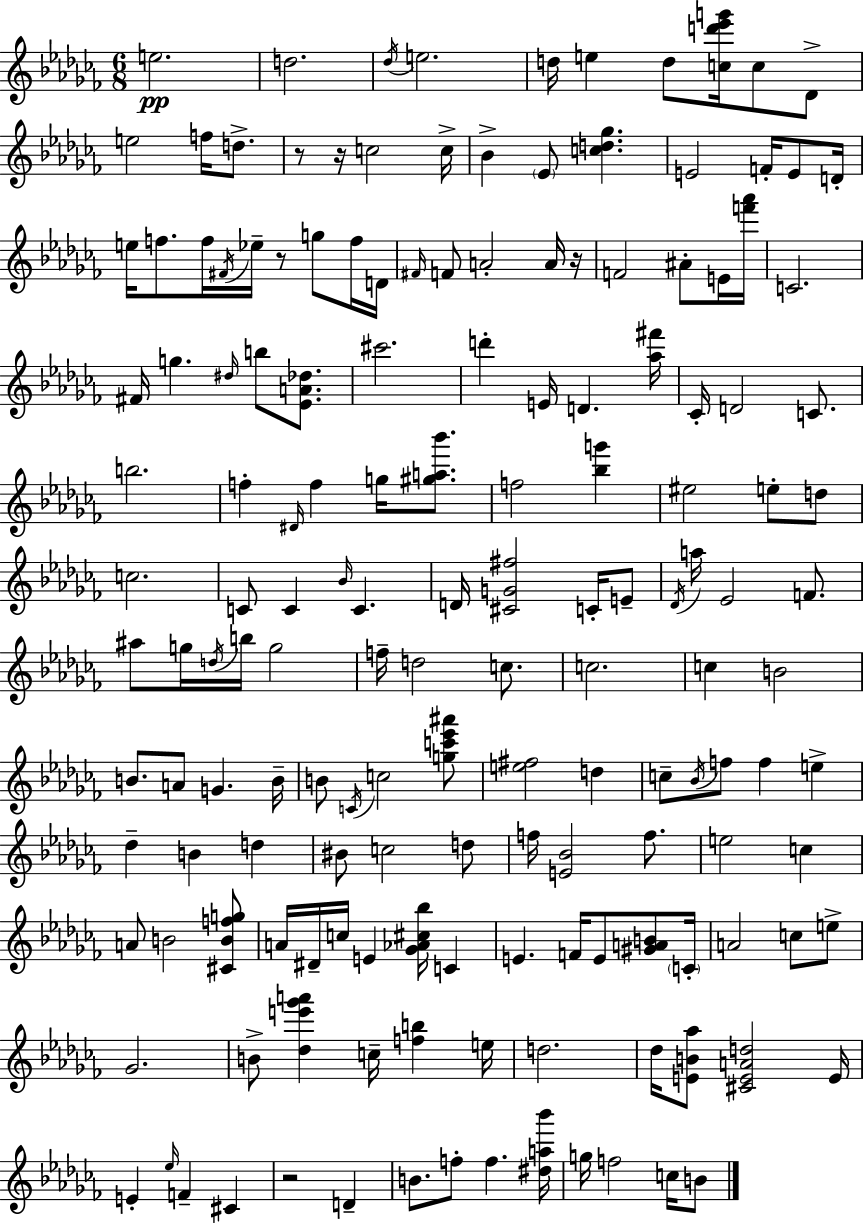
X:1
T:
M:6/8
L:1/8
K:Abm
!pp!=e6 | =d6 | {/d/2} =e6 | =d/2 =e2 =d [=c=d'_e'=g']/2 =c !accent!_D |
=e4 =f/2 !accent!=d3/2 | z z/2 =c4 !accent!=c/2 | !accent!B2 E [=c=dg]3 | =E4 .=F/2 =E .=D/2 |
=e/2 =f3/2 =f/2 {/^F/2} !tenuto!_e/2 z =g =f/2 =D/2 | {^F/2} =F .=A4 =A/2 z/2 | =F4 .^A =E/2 [=f'_a']/2 | =C6 |
^F/2 =g3 {^d/2} =b [E=A_d]3/2 | ^c'6 | .=d'2 =E/2 =D3 [a^f']/2 | .C/2 =D4 =C3/2 |
=b6 | .=f2 {^D/2} =f2 =g/2 [^g=ab']3/2 | =f4 [b=g']2 | ^e4 .=e =d |
=c6 | =C =C2 {B/2} =C3 | =D/2 [^C=G^f]4 .=C/2 !tenuto!=E | {/D/2} =a/2 E4 =F3/2 |
^a =g/2 {/=d/2} =b/2 =g4 | !tenuto!=f/2 =d4 =c3/2 | =c6 | =c2 =B4 |
=B3/2 =A =G3 !tenuto!=B/2 | =B {/=C/2} =c4 [=g=c'e'^a'] | [=e^f]4 =d2 | !tenuto!=c {/B/2} =f =f2 !accent!=e2 |
!tenuto!d2 =B2 =d2 | ^B =c4 =d | =f/2 [=EB]4 =f3/2 | =e4 =c2 |
=A =B4 [^C=B=f=g] | =A/2 !tenuto!^D/2 =c/2 =E2 [G_A^cb]/2 =C2 | =E3 =F/2 =E [^G=A=B] .=C/2 | =A4 =c !accent!=e |
G6 | !accent!=B [d=e'g'=a']2 !tenuto!=c/2 [=f=b]2 =e/2 | =d6 | d/2 [=E=Ba] [^C=E=A=d]4 =E/2 |
.=E2 {_e/2} !tenuto!=F2 ^C2 | z4 !tenuto!=D2 | =B3/2 .=f =f3 [^d=a_b']/2 | =g/2 =f4 =c/2 =B |]